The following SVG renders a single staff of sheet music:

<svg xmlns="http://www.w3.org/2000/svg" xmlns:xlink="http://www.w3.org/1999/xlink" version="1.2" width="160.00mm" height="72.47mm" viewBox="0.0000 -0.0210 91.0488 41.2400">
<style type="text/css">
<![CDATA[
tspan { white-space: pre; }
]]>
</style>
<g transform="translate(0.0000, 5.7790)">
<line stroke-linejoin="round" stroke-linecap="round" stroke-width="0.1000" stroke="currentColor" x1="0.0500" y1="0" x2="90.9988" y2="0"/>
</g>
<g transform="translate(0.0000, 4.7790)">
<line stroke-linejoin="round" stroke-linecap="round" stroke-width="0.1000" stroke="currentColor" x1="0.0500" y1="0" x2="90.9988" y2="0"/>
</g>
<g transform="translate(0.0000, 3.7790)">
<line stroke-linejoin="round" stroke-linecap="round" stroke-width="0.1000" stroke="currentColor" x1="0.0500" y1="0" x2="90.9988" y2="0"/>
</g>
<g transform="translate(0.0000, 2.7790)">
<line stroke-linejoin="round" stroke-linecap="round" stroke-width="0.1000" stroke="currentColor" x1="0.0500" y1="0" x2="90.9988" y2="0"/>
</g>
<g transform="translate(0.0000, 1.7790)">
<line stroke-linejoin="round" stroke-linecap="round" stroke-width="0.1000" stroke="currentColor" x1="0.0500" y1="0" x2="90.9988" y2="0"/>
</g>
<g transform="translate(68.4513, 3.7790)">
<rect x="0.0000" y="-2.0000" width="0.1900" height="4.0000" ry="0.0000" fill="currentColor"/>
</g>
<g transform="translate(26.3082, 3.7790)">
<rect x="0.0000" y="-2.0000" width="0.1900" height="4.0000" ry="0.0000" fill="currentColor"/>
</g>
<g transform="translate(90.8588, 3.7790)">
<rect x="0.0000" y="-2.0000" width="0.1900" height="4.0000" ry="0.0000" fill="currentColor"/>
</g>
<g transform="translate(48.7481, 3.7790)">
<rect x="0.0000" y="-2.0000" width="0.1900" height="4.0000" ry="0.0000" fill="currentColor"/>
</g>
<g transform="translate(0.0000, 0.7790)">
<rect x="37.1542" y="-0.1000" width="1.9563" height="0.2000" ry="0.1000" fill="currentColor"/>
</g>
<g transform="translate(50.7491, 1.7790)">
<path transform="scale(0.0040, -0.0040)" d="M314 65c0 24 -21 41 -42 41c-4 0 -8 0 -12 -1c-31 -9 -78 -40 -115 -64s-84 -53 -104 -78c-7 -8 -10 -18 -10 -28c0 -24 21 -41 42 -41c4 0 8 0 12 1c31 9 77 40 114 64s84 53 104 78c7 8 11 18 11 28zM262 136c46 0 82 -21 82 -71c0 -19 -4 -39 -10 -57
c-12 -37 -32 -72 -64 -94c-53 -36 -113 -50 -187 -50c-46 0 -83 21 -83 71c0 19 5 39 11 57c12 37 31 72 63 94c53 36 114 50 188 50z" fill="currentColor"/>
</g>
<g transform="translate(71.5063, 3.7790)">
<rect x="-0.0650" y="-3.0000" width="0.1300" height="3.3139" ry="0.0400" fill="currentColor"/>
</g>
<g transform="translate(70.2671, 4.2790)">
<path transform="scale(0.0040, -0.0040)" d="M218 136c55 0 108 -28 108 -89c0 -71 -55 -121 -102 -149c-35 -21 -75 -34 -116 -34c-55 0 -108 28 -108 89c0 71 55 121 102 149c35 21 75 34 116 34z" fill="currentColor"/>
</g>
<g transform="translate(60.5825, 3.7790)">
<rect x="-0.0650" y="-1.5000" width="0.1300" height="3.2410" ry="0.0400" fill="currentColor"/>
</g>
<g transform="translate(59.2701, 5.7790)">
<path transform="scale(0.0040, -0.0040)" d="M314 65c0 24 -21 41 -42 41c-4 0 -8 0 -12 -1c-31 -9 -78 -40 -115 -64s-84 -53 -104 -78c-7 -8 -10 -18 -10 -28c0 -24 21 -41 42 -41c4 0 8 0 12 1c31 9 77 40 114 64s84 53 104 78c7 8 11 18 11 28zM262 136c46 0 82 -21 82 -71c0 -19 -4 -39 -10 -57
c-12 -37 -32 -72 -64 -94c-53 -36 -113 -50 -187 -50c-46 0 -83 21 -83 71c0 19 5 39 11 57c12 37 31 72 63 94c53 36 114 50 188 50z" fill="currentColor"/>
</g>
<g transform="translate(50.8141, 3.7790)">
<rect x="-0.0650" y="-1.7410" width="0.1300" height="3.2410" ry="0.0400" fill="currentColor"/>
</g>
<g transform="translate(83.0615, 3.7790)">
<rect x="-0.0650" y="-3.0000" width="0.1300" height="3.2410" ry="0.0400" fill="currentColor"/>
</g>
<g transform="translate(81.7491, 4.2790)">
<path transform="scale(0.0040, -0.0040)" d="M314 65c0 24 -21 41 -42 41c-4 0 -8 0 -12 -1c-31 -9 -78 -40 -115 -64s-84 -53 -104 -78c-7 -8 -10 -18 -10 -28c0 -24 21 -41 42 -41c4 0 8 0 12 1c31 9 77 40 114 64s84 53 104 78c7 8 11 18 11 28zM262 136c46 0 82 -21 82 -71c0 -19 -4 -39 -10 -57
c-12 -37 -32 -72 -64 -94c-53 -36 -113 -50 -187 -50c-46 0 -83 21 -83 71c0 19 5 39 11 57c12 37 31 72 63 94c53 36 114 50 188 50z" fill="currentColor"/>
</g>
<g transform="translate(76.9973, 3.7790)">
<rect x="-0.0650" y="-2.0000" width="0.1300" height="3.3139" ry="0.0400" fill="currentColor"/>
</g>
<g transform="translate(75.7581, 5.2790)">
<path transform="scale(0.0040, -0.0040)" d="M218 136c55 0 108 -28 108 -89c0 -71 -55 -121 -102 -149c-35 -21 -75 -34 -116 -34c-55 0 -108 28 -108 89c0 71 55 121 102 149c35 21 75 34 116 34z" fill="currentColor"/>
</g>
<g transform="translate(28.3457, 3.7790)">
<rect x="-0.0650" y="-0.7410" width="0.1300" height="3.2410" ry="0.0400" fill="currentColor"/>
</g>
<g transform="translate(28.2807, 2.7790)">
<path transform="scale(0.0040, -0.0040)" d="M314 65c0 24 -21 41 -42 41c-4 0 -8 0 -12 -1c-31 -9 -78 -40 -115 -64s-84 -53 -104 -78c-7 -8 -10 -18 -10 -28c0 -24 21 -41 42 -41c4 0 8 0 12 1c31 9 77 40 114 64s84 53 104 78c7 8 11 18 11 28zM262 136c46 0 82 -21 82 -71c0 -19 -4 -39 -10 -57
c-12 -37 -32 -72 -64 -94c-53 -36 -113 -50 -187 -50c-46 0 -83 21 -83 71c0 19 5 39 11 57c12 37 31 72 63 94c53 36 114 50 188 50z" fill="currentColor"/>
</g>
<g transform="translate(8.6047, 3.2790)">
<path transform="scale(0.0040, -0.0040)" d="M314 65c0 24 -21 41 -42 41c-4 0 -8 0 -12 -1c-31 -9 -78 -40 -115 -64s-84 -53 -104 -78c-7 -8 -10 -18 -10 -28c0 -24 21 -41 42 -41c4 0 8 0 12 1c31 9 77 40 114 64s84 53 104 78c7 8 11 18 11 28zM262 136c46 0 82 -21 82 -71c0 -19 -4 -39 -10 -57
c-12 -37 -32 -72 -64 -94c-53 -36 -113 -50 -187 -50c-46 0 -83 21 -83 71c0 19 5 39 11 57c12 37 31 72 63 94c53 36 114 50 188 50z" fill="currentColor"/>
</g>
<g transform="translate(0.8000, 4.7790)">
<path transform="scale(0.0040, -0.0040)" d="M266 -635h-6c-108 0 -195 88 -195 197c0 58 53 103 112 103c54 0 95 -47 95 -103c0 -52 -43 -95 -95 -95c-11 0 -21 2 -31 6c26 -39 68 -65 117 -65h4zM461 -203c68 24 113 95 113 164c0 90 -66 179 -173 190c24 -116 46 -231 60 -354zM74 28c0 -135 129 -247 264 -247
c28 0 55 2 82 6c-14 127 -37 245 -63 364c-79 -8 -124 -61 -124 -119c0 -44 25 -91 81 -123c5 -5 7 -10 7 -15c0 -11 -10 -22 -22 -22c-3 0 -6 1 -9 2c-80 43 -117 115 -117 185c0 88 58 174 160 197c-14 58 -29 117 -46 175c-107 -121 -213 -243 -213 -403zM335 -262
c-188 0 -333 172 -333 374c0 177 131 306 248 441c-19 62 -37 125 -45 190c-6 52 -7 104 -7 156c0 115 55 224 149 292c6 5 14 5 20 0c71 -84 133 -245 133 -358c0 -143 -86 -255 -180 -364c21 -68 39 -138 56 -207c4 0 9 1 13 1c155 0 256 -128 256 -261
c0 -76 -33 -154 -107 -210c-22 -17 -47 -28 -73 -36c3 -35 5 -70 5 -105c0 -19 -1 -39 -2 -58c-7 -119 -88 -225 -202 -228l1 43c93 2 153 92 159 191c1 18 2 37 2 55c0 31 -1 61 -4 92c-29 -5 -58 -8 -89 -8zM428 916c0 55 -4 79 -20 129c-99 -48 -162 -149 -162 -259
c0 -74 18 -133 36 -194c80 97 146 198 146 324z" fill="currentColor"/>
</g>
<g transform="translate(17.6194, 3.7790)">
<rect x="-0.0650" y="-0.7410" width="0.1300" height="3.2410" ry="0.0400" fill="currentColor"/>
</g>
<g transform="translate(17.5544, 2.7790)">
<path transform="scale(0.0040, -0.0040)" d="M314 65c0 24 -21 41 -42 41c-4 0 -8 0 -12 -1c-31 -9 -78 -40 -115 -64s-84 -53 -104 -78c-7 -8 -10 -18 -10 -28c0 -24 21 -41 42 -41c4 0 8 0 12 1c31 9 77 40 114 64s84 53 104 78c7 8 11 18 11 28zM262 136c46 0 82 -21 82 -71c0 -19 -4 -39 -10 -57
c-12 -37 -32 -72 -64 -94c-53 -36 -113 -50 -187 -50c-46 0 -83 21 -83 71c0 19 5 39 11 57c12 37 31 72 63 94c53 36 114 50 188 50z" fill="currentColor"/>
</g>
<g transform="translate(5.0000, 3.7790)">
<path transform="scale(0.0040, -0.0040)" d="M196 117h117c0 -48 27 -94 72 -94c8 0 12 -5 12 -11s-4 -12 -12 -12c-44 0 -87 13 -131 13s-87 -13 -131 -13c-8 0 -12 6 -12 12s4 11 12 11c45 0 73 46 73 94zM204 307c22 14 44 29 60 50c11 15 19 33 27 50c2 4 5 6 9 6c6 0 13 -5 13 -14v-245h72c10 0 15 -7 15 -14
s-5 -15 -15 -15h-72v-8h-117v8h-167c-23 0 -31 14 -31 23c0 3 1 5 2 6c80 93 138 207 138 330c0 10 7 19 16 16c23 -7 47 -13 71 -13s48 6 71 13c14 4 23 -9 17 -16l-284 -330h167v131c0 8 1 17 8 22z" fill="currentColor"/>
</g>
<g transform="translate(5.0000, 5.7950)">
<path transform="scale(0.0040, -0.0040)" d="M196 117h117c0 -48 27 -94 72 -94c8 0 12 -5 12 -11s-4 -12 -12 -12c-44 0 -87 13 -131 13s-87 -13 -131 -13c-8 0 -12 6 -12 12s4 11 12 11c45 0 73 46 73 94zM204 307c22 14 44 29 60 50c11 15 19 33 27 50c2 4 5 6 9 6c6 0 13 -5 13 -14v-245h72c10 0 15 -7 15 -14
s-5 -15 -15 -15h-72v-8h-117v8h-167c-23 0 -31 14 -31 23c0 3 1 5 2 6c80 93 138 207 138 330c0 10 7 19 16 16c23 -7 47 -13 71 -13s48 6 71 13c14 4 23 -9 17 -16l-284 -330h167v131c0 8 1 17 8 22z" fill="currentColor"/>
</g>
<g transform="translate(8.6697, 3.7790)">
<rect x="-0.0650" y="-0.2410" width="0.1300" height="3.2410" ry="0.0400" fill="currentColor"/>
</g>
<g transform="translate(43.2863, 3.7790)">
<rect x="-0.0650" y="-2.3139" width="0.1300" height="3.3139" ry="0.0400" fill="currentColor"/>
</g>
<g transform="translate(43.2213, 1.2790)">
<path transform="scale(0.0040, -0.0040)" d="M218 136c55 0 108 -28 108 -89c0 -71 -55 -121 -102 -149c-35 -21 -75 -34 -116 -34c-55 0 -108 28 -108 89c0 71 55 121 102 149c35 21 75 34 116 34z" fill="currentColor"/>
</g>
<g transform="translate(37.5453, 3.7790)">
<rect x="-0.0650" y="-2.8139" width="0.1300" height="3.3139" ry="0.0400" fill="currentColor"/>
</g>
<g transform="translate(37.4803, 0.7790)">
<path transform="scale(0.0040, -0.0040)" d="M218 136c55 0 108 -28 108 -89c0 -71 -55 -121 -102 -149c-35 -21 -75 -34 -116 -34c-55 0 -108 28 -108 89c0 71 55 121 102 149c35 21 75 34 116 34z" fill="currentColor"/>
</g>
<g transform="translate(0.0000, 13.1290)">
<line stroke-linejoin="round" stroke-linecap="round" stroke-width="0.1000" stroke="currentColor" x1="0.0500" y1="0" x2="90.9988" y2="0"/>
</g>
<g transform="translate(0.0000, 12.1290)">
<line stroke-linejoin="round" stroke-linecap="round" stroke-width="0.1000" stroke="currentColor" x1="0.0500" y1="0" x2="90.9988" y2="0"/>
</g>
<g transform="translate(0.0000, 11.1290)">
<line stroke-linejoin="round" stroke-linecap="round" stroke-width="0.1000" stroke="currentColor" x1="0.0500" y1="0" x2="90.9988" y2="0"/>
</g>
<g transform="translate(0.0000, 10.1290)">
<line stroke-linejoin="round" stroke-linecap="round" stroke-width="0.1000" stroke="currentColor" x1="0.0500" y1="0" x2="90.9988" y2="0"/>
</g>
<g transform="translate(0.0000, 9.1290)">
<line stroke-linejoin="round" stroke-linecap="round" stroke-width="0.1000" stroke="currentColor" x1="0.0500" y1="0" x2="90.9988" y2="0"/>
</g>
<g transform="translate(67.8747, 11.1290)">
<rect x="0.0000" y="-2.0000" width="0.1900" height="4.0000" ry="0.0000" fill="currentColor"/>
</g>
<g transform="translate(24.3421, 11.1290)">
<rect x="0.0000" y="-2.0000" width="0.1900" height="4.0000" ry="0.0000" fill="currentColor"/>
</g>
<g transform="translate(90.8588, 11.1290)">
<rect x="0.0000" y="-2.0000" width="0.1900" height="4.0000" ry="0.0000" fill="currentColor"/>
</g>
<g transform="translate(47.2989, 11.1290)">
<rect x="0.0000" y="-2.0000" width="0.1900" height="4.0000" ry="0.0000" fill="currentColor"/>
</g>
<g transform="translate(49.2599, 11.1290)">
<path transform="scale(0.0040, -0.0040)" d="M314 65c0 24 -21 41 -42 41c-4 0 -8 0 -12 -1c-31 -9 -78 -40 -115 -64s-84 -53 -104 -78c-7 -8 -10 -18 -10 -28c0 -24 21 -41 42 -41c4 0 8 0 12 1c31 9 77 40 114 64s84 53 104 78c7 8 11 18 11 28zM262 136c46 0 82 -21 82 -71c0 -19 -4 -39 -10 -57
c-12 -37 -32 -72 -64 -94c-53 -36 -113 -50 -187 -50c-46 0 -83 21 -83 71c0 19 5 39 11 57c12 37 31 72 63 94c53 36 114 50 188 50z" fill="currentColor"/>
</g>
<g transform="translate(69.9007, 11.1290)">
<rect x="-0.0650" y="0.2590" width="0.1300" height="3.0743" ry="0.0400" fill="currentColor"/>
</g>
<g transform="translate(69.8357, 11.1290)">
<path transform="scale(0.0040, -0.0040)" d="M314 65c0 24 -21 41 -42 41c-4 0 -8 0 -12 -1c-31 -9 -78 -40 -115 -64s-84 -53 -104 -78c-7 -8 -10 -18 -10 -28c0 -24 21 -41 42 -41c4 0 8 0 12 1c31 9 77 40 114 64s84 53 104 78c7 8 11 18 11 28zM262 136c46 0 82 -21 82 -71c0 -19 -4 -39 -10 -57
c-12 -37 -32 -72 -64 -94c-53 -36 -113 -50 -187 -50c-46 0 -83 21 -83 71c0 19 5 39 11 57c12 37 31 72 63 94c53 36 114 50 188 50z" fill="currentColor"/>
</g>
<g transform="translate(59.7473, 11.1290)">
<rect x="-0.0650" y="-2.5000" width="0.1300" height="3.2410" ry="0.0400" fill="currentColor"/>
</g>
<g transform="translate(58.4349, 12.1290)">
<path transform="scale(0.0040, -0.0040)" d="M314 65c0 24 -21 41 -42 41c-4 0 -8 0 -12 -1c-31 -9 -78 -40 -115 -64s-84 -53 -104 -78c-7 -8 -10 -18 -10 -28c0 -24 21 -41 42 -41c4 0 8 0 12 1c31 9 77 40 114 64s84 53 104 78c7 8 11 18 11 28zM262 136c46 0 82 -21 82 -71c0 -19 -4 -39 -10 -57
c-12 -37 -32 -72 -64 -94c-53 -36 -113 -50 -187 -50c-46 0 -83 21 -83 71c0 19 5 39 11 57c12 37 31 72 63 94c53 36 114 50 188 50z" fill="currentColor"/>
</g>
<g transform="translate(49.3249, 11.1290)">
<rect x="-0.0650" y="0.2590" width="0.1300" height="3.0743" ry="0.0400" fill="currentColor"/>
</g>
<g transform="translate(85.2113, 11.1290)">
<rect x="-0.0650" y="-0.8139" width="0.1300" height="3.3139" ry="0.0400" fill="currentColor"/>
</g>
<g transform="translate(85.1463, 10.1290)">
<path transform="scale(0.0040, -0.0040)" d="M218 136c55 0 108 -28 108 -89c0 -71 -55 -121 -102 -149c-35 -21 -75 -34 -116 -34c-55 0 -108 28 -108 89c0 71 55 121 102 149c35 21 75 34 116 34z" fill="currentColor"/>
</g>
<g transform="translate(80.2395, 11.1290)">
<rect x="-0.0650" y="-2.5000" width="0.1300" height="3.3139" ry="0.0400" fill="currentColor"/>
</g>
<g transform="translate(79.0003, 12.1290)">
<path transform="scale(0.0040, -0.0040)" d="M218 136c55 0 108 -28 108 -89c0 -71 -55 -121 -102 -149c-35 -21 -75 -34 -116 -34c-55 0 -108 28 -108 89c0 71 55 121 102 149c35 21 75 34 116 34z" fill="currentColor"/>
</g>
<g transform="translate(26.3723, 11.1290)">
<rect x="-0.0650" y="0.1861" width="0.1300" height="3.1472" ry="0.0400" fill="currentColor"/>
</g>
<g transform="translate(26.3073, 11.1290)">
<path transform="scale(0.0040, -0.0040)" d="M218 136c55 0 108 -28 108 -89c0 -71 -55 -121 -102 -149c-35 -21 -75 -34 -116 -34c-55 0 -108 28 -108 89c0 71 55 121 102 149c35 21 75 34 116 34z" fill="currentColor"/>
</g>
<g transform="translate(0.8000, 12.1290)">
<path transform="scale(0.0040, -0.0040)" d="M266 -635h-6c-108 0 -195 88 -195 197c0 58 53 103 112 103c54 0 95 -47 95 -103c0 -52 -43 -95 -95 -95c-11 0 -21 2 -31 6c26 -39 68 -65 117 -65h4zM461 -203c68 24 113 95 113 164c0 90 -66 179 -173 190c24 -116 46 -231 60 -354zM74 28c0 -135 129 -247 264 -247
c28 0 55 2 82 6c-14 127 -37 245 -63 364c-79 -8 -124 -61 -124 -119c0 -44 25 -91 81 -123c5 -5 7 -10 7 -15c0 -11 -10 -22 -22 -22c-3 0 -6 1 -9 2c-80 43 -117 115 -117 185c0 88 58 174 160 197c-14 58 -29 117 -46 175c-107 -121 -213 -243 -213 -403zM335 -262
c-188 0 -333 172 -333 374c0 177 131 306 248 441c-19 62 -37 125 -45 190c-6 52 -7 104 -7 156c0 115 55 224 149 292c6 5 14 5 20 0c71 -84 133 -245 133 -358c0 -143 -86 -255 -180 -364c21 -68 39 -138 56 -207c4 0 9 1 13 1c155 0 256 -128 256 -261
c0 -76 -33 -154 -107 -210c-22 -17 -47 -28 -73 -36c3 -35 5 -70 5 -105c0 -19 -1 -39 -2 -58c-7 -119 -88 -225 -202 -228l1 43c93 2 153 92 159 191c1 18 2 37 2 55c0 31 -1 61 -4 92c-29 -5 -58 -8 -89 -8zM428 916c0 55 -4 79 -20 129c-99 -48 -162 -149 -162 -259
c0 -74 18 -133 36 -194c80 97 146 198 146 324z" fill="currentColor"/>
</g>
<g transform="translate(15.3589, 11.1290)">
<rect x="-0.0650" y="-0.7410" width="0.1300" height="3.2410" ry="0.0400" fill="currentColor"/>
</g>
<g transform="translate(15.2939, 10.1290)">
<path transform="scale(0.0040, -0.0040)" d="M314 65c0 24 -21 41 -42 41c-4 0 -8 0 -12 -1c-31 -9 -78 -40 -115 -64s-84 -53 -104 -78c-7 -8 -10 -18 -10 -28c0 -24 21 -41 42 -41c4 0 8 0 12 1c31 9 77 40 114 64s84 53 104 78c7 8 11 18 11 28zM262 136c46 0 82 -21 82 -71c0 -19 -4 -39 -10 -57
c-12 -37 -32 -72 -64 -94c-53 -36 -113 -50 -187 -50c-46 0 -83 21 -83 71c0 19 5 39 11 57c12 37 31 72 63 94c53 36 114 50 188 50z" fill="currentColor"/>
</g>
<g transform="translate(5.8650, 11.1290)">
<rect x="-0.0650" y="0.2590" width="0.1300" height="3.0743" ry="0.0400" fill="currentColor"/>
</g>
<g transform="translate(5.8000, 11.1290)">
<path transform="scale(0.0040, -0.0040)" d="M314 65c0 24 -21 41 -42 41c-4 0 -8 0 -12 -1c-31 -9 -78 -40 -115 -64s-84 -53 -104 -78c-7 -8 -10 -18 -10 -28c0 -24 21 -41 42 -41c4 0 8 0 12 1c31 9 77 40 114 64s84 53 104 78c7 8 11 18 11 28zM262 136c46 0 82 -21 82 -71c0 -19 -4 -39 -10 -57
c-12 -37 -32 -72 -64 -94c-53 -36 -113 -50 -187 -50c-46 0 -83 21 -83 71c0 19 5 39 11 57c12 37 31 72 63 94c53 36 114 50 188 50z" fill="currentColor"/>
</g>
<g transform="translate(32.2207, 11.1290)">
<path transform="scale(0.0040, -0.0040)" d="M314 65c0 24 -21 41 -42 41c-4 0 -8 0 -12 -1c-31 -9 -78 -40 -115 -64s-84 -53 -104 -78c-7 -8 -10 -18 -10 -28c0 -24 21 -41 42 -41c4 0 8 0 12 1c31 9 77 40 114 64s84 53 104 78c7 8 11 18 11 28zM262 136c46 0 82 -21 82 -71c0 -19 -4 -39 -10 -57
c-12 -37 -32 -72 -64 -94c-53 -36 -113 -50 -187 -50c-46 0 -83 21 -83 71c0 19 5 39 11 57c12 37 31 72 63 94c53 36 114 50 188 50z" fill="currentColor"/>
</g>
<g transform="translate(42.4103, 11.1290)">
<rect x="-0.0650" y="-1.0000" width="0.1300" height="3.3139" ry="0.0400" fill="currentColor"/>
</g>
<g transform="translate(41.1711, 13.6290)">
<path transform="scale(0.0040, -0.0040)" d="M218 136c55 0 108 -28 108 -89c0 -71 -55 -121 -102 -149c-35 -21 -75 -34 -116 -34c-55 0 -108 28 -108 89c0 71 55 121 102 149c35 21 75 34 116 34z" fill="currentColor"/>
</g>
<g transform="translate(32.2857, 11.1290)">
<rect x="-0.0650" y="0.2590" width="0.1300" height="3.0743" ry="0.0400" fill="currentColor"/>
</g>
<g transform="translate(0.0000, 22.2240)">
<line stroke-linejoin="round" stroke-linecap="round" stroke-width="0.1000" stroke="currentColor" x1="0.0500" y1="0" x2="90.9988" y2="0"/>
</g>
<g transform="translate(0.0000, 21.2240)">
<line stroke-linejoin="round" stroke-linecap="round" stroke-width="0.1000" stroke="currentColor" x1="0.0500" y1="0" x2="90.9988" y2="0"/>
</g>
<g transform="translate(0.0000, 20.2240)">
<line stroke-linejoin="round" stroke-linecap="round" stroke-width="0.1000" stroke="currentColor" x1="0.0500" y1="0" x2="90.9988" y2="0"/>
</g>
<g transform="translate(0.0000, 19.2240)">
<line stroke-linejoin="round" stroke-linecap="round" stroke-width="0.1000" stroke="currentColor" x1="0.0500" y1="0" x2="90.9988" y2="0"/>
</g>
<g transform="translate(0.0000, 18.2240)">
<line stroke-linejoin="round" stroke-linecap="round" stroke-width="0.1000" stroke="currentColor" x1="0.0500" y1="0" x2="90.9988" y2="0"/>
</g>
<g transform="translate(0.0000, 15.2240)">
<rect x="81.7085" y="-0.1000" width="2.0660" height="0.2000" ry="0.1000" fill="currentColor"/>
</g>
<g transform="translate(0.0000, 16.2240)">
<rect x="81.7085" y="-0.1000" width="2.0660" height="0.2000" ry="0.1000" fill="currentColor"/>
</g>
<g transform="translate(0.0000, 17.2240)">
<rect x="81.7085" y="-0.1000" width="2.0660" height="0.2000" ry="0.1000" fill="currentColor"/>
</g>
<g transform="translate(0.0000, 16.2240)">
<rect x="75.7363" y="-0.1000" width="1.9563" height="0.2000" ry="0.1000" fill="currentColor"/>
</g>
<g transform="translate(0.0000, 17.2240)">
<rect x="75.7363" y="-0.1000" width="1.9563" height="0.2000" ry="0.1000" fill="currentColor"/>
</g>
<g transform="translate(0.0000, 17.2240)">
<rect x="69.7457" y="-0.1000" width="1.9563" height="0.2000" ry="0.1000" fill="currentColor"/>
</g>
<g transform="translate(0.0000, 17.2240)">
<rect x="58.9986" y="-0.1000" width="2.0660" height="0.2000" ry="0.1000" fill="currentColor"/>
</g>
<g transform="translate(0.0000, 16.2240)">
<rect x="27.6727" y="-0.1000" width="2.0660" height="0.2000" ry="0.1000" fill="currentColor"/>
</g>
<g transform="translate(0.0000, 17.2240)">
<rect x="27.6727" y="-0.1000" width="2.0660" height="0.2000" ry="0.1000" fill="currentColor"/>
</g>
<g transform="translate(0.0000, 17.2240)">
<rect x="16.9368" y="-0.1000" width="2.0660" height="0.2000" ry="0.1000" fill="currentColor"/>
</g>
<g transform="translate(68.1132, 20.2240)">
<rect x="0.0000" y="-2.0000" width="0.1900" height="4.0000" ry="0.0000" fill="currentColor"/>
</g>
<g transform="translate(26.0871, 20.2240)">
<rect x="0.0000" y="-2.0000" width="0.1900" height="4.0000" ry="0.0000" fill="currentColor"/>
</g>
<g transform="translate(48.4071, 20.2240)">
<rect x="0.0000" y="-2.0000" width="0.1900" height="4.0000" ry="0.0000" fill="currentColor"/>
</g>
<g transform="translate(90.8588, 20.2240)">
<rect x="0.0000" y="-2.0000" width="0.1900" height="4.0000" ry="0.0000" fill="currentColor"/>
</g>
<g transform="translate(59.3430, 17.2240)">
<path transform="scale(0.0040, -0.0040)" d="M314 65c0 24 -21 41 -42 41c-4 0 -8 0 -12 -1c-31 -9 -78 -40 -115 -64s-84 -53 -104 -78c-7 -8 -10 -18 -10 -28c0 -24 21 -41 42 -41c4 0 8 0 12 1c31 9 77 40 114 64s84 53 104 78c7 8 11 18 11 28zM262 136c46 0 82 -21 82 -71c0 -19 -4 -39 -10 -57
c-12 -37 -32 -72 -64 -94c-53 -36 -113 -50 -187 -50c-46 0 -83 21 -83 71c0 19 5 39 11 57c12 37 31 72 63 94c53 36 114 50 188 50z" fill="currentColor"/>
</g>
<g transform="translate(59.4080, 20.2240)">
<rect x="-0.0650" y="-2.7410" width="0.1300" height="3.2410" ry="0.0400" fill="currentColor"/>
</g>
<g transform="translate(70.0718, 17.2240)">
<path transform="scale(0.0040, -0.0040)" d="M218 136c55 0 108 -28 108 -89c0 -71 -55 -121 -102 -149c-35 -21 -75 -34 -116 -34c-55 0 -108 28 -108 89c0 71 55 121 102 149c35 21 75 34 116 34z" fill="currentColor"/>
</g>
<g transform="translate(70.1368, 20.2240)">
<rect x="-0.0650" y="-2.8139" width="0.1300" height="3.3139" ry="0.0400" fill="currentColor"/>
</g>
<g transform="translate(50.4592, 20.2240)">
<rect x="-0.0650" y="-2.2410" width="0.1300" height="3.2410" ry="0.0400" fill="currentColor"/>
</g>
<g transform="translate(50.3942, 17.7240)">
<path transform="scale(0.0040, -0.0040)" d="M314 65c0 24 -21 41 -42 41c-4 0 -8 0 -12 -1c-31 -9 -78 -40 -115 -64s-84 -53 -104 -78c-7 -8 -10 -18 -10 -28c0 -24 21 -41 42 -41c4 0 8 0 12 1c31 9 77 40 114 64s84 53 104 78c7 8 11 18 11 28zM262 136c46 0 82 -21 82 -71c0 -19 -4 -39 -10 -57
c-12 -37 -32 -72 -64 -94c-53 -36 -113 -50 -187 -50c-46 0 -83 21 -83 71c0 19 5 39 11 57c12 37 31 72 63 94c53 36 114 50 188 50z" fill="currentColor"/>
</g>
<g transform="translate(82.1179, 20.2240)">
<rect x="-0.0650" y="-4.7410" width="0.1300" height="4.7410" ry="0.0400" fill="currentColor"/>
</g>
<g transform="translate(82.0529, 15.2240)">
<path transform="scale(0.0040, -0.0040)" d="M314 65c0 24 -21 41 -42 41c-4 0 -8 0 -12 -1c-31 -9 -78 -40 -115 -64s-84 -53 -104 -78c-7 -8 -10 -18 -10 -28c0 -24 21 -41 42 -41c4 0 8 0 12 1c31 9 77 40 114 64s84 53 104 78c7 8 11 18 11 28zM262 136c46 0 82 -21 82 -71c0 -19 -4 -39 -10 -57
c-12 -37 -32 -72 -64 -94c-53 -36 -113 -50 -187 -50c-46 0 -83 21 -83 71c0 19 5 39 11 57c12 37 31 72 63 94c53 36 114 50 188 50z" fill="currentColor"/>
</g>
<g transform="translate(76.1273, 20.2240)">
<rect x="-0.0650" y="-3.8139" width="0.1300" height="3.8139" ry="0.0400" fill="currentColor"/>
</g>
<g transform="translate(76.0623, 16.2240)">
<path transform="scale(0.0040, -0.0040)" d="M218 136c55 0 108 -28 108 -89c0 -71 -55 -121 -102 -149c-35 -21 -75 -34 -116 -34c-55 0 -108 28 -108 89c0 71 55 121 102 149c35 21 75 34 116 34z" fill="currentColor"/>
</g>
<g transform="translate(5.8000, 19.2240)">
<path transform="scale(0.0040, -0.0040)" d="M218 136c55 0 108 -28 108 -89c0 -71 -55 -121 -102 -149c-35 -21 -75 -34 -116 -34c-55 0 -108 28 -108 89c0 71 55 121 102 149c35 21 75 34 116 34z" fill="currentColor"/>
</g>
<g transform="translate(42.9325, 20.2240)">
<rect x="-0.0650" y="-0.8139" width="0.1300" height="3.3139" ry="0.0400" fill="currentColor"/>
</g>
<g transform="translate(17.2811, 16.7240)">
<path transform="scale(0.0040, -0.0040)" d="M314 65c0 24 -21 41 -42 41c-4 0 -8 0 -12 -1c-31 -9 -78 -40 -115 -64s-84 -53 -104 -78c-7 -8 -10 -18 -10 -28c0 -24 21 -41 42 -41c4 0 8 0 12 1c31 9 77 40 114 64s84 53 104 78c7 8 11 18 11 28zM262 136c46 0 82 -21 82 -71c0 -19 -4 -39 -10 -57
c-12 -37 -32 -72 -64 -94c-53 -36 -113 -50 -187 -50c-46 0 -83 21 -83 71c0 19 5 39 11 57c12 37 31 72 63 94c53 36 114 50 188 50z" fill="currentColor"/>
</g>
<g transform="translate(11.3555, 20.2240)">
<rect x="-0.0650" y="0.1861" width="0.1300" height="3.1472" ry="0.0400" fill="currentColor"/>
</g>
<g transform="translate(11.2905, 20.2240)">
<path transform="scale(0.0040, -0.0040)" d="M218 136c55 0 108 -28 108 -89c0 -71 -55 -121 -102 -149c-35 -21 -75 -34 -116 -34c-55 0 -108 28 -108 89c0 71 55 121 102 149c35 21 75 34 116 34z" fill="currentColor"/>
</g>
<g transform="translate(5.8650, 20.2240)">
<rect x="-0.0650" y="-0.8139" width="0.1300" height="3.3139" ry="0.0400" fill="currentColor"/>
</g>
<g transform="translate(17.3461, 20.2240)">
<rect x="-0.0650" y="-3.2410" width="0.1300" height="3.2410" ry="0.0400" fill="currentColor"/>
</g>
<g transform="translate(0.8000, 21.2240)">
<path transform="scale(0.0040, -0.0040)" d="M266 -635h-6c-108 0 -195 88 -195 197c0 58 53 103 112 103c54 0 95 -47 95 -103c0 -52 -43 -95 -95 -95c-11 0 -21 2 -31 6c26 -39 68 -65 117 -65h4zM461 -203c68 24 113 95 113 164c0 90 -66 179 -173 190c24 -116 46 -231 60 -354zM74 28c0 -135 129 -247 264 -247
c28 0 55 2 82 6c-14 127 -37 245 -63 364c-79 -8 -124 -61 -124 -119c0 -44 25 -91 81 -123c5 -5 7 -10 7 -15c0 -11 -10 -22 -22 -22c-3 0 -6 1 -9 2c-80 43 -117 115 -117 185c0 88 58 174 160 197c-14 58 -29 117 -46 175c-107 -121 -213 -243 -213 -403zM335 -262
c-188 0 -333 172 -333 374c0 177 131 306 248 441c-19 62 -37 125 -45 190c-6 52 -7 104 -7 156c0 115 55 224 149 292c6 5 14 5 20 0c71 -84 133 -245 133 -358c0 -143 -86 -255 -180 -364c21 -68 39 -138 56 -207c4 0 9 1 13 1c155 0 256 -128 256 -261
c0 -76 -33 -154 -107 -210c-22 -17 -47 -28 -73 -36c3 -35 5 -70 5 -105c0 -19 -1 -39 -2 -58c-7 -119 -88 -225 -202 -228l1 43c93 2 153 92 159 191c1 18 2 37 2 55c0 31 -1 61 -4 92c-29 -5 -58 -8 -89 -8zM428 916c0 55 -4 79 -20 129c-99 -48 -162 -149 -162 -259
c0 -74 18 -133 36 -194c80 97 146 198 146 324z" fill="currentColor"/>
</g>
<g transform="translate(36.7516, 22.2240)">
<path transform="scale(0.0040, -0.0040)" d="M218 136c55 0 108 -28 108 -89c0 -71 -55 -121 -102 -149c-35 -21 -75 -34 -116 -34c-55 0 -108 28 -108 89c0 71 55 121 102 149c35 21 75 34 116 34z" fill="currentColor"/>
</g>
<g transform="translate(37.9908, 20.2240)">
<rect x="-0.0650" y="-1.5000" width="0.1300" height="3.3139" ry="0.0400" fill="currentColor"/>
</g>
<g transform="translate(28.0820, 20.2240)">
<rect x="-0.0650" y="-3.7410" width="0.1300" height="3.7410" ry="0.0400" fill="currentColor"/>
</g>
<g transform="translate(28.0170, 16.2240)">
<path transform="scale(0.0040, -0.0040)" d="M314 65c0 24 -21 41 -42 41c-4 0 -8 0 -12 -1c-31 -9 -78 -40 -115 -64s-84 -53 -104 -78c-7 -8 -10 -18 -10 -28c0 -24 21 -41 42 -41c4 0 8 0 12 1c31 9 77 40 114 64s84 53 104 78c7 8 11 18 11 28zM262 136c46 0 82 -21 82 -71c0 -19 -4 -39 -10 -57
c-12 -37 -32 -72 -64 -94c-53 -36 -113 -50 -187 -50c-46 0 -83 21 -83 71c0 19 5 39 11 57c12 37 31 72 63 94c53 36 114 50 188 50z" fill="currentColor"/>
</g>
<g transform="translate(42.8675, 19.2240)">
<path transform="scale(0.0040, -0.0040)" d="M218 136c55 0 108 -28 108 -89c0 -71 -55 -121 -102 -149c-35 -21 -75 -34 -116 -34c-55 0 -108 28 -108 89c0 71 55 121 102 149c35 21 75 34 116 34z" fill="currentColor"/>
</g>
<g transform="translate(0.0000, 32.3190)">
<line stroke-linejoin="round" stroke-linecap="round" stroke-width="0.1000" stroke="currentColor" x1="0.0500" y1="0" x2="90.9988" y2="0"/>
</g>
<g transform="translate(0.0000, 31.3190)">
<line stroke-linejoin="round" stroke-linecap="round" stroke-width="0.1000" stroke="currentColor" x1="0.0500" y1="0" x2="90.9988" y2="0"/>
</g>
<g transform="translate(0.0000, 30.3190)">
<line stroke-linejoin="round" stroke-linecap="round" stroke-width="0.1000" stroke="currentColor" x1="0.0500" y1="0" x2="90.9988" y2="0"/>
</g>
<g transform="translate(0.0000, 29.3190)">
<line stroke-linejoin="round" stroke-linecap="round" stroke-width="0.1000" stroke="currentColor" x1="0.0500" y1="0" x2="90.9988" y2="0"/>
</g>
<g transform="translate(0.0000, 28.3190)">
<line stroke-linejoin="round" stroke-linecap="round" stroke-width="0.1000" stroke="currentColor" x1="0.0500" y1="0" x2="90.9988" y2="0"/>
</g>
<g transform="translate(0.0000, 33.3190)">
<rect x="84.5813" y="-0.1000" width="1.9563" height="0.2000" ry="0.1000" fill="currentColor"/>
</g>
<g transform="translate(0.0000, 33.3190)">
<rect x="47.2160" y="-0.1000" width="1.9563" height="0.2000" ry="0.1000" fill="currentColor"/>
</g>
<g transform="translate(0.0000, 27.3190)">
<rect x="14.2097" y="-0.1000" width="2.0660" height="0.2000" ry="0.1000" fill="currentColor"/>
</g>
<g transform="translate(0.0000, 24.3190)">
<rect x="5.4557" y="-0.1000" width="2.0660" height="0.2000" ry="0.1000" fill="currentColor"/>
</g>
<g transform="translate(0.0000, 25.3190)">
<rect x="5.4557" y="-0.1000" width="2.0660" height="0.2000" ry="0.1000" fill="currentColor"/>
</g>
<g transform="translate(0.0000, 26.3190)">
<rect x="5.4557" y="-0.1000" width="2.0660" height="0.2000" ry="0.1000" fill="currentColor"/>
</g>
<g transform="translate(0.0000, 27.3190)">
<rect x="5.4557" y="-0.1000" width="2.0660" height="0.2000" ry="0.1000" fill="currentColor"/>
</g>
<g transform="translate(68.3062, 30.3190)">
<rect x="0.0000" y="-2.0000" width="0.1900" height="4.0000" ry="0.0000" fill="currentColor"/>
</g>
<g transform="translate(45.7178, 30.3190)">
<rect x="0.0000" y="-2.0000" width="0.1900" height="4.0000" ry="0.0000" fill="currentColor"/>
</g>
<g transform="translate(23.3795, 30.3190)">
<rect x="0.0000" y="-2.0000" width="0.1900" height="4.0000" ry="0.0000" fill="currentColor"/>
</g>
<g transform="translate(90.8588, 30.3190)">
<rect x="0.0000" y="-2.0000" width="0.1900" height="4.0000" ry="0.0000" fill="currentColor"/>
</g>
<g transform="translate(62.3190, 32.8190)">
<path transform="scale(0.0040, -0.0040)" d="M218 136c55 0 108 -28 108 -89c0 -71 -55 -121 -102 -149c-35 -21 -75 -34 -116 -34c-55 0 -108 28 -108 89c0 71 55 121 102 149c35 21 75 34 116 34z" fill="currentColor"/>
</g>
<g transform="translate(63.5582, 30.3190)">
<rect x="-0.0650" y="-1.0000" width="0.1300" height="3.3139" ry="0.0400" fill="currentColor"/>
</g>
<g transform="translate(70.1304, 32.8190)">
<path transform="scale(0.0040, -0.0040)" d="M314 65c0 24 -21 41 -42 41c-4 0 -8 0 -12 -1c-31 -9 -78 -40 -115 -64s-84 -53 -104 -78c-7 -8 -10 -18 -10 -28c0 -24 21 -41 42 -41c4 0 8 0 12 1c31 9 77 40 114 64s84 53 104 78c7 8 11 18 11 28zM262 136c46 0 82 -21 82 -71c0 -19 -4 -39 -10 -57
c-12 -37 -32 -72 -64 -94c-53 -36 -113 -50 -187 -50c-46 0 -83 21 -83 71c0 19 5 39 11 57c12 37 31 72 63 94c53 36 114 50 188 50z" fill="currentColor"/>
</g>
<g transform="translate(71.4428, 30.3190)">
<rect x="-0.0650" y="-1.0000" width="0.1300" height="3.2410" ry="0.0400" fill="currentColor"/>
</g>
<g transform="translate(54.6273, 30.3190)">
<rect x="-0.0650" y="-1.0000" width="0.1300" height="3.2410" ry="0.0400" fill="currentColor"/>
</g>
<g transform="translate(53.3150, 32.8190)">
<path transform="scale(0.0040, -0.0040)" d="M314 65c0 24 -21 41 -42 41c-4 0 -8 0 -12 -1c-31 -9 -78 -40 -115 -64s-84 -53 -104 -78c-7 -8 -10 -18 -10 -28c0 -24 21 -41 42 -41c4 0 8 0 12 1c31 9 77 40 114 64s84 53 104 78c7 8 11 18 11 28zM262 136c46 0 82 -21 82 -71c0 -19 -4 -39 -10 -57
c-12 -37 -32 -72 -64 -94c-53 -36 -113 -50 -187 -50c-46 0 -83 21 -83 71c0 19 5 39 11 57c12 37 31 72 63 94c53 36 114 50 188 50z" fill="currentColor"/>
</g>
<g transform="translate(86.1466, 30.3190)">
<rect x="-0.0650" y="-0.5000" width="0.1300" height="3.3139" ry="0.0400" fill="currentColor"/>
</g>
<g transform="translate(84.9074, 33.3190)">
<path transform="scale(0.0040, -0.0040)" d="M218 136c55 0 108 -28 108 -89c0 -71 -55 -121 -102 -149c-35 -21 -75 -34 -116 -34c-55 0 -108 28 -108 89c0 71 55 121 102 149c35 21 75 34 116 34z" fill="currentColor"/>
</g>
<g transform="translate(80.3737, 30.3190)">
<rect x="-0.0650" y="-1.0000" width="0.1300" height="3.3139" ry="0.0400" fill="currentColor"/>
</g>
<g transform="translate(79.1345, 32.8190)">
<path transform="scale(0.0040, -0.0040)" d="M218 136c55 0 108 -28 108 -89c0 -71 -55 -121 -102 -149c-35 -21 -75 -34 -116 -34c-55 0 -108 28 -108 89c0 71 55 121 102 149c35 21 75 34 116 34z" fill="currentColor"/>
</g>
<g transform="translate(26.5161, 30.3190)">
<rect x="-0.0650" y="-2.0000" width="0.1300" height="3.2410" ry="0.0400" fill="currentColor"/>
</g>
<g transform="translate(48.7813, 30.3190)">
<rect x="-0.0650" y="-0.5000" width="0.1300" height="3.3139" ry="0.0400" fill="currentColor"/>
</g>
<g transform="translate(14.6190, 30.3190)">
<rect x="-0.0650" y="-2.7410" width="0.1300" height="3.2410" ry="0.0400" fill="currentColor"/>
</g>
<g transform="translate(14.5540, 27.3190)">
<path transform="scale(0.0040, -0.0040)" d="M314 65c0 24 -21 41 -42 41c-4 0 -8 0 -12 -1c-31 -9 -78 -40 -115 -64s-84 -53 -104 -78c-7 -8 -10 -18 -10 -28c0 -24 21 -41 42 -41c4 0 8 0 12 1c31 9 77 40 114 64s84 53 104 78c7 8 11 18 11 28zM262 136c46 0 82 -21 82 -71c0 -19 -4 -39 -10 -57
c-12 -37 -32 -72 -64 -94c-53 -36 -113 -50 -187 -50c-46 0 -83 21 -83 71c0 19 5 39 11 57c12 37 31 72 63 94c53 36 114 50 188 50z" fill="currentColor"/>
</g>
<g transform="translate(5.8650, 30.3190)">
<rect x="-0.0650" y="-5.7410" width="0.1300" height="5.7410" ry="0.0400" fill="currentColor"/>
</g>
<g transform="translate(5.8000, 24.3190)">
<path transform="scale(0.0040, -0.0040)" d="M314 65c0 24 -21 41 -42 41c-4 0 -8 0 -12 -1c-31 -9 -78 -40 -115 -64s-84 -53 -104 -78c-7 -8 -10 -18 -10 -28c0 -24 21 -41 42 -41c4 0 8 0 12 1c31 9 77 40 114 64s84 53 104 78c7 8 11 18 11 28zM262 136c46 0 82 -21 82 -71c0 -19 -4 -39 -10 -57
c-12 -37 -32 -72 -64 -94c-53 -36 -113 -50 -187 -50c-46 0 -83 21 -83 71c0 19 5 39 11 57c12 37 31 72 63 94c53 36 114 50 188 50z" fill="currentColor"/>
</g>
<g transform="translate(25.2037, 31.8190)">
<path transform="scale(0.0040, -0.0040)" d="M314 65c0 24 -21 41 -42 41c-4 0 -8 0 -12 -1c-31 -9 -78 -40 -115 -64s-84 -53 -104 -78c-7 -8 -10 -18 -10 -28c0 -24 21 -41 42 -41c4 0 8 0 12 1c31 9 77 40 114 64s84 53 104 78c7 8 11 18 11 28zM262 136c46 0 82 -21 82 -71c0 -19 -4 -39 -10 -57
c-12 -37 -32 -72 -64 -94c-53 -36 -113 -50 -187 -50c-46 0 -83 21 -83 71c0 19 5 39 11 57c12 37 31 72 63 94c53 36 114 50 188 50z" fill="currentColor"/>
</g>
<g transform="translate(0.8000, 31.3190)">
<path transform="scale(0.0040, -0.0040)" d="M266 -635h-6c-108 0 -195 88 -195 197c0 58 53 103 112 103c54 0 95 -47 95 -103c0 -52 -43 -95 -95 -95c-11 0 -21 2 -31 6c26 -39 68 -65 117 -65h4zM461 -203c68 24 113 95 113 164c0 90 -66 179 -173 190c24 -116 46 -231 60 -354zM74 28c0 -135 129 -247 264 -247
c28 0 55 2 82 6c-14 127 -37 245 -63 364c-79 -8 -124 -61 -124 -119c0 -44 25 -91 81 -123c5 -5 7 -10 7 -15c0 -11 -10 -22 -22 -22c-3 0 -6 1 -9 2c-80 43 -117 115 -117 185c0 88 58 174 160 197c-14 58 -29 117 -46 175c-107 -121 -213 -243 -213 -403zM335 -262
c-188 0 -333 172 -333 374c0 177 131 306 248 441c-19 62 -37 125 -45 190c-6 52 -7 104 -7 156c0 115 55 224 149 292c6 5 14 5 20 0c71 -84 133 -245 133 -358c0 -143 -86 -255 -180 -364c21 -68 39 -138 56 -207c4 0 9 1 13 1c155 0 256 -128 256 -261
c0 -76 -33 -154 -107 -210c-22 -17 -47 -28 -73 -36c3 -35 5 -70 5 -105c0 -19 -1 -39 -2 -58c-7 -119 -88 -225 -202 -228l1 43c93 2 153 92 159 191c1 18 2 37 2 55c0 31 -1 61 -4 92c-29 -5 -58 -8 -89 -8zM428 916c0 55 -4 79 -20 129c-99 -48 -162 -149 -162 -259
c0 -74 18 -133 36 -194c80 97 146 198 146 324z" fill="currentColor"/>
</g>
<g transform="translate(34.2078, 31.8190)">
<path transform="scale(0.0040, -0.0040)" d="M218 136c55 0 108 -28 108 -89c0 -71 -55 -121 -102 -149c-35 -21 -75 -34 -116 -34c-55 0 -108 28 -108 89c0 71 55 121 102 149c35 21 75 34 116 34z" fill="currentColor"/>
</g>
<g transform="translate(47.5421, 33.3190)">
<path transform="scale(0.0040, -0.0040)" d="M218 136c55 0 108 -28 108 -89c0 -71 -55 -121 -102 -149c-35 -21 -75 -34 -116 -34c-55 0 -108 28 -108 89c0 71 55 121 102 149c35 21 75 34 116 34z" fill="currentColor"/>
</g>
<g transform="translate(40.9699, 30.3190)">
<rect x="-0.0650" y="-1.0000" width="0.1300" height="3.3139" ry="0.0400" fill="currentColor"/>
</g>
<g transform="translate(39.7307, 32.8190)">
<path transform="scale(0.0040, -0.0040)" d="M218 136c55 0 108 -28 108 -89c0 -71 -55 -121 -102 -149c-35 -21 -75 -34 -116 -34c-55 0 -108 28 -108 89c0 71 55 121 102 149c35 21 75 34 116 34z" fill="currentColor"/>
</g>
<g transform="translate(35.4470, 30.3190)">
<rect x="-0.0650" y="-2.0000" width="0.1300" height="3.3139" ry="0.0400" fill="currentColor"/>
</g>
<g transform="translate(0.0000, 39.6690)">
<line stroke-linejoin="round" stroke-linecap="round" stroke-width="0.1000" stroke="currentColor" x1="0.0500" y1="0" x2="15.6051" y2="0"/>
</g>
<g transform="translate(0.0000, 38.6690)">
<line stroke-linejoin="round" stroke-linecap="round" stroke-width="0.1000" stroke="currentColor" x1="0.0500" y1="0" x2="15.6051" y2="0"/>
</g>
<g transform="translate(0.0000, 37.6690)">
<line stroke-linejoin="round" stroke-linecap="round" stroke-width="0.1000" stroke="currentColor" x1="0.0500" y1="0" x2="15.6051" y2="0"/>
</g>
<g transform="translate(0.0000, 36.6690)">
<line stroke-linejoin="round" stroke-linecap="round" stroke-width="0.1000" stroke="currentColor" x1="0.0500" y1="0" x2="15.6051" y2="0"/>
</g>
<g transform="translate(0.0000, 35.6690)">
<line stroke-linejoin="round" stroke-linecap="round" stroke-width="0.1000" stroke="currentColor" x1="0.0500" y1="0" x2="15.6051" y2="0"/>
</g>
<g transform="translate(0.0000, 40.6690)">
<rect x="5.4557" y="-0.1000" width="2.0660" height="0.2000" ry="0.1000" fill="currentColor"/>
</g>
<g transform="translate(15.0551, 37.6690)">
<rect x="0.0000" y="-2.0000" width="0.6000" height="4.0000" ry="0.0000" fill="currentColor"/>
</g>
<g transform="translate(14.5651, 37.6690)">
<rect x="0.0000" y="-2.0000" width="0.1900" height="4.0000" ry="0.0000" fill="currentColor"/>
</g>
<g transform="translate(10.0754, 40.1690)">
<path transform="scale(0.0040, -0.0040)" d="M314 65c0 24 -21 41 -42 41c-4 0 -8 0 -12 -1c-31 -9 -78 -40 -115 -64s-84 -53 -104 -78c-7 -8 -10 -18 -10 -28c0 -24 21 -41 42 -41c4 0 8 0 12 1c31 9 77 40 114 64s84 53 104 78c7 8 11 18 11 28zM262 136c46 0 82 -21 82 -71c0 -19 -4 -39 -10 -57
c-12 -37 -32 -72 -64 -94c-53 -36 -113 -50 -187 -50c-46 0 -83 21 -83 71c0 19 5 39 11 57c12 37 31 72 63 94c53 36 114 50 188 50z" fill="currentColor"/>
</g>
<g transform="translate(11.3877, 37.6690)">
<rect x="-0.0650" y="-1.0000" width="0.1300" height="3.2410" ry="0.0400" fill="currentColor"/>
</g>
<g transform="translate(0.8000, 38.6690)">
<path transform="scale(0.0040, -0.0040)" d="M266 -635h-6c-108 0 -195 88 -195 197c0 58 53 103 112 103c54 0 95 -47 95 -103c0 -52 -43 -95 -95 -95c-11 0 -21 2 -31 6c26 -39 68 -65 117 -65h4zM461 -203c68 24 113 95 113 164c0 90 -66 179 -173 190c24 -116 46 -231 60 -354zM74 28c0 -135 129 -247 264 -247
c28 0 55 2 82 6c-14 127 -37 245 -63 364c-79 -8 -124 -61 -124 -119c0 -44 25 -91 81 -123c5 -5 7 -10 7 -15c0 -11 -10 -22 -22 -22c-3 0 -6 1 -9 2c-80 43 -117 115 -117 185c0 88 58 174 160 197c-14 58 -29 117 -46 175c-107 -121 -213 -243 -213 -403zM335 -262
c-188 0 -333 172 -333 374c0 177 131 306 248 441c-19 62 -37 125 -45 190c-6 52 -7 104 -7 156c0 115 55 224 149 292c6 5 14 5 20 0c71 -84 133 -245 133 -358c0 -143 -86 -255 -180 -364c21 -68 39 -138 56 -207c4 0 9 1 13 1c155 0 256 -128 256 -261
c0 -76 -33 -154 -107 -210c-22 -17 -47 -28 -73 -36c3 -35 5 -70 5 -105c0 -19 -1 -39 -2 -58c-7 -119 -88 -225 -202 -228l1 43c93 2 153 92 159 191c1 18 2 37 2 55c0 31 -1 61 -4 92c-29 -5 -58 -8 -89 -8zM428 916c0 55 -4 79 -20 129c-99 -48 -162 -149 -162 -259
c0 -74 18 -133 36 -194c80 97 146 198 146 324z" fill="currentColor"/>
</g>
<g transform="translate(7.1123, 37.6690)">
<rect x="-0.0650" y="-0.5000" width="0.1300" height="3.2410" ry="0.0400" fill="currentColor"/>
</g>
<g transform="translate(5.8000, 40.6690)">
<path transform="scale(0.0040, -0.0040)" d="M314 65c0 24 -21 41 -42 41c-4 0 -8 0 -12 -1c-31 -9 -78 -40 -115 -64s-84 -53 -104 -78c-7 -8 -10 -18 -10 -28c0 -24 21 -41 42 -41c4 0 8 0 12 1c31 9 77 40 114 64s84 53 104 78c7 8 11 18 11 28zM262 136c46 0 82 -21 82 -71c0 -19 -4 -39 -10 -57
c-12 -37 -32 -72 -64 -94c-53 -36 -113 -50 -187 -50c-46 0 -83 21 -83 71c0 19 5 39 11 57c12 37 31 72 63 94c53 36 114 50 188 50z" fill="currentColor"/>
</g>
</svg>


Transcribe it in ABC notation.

X:1
T:
M:4/4
L:1/8
K:C
c4 d4 | d4 a2 g2 | f4 E4 | A2 F2 A4 |
B4 d4 | B2 B4 D2 | B4 G4 | B4 G2 d2 |
d2 B2 b4 | c'4 E2 d2 | g4 a4 | a2 c'2 e'4 |
g'4 a4 | F4 F2 D2 | C2 D4 D2 | D4 D2 C2 |
C4 D4 |]